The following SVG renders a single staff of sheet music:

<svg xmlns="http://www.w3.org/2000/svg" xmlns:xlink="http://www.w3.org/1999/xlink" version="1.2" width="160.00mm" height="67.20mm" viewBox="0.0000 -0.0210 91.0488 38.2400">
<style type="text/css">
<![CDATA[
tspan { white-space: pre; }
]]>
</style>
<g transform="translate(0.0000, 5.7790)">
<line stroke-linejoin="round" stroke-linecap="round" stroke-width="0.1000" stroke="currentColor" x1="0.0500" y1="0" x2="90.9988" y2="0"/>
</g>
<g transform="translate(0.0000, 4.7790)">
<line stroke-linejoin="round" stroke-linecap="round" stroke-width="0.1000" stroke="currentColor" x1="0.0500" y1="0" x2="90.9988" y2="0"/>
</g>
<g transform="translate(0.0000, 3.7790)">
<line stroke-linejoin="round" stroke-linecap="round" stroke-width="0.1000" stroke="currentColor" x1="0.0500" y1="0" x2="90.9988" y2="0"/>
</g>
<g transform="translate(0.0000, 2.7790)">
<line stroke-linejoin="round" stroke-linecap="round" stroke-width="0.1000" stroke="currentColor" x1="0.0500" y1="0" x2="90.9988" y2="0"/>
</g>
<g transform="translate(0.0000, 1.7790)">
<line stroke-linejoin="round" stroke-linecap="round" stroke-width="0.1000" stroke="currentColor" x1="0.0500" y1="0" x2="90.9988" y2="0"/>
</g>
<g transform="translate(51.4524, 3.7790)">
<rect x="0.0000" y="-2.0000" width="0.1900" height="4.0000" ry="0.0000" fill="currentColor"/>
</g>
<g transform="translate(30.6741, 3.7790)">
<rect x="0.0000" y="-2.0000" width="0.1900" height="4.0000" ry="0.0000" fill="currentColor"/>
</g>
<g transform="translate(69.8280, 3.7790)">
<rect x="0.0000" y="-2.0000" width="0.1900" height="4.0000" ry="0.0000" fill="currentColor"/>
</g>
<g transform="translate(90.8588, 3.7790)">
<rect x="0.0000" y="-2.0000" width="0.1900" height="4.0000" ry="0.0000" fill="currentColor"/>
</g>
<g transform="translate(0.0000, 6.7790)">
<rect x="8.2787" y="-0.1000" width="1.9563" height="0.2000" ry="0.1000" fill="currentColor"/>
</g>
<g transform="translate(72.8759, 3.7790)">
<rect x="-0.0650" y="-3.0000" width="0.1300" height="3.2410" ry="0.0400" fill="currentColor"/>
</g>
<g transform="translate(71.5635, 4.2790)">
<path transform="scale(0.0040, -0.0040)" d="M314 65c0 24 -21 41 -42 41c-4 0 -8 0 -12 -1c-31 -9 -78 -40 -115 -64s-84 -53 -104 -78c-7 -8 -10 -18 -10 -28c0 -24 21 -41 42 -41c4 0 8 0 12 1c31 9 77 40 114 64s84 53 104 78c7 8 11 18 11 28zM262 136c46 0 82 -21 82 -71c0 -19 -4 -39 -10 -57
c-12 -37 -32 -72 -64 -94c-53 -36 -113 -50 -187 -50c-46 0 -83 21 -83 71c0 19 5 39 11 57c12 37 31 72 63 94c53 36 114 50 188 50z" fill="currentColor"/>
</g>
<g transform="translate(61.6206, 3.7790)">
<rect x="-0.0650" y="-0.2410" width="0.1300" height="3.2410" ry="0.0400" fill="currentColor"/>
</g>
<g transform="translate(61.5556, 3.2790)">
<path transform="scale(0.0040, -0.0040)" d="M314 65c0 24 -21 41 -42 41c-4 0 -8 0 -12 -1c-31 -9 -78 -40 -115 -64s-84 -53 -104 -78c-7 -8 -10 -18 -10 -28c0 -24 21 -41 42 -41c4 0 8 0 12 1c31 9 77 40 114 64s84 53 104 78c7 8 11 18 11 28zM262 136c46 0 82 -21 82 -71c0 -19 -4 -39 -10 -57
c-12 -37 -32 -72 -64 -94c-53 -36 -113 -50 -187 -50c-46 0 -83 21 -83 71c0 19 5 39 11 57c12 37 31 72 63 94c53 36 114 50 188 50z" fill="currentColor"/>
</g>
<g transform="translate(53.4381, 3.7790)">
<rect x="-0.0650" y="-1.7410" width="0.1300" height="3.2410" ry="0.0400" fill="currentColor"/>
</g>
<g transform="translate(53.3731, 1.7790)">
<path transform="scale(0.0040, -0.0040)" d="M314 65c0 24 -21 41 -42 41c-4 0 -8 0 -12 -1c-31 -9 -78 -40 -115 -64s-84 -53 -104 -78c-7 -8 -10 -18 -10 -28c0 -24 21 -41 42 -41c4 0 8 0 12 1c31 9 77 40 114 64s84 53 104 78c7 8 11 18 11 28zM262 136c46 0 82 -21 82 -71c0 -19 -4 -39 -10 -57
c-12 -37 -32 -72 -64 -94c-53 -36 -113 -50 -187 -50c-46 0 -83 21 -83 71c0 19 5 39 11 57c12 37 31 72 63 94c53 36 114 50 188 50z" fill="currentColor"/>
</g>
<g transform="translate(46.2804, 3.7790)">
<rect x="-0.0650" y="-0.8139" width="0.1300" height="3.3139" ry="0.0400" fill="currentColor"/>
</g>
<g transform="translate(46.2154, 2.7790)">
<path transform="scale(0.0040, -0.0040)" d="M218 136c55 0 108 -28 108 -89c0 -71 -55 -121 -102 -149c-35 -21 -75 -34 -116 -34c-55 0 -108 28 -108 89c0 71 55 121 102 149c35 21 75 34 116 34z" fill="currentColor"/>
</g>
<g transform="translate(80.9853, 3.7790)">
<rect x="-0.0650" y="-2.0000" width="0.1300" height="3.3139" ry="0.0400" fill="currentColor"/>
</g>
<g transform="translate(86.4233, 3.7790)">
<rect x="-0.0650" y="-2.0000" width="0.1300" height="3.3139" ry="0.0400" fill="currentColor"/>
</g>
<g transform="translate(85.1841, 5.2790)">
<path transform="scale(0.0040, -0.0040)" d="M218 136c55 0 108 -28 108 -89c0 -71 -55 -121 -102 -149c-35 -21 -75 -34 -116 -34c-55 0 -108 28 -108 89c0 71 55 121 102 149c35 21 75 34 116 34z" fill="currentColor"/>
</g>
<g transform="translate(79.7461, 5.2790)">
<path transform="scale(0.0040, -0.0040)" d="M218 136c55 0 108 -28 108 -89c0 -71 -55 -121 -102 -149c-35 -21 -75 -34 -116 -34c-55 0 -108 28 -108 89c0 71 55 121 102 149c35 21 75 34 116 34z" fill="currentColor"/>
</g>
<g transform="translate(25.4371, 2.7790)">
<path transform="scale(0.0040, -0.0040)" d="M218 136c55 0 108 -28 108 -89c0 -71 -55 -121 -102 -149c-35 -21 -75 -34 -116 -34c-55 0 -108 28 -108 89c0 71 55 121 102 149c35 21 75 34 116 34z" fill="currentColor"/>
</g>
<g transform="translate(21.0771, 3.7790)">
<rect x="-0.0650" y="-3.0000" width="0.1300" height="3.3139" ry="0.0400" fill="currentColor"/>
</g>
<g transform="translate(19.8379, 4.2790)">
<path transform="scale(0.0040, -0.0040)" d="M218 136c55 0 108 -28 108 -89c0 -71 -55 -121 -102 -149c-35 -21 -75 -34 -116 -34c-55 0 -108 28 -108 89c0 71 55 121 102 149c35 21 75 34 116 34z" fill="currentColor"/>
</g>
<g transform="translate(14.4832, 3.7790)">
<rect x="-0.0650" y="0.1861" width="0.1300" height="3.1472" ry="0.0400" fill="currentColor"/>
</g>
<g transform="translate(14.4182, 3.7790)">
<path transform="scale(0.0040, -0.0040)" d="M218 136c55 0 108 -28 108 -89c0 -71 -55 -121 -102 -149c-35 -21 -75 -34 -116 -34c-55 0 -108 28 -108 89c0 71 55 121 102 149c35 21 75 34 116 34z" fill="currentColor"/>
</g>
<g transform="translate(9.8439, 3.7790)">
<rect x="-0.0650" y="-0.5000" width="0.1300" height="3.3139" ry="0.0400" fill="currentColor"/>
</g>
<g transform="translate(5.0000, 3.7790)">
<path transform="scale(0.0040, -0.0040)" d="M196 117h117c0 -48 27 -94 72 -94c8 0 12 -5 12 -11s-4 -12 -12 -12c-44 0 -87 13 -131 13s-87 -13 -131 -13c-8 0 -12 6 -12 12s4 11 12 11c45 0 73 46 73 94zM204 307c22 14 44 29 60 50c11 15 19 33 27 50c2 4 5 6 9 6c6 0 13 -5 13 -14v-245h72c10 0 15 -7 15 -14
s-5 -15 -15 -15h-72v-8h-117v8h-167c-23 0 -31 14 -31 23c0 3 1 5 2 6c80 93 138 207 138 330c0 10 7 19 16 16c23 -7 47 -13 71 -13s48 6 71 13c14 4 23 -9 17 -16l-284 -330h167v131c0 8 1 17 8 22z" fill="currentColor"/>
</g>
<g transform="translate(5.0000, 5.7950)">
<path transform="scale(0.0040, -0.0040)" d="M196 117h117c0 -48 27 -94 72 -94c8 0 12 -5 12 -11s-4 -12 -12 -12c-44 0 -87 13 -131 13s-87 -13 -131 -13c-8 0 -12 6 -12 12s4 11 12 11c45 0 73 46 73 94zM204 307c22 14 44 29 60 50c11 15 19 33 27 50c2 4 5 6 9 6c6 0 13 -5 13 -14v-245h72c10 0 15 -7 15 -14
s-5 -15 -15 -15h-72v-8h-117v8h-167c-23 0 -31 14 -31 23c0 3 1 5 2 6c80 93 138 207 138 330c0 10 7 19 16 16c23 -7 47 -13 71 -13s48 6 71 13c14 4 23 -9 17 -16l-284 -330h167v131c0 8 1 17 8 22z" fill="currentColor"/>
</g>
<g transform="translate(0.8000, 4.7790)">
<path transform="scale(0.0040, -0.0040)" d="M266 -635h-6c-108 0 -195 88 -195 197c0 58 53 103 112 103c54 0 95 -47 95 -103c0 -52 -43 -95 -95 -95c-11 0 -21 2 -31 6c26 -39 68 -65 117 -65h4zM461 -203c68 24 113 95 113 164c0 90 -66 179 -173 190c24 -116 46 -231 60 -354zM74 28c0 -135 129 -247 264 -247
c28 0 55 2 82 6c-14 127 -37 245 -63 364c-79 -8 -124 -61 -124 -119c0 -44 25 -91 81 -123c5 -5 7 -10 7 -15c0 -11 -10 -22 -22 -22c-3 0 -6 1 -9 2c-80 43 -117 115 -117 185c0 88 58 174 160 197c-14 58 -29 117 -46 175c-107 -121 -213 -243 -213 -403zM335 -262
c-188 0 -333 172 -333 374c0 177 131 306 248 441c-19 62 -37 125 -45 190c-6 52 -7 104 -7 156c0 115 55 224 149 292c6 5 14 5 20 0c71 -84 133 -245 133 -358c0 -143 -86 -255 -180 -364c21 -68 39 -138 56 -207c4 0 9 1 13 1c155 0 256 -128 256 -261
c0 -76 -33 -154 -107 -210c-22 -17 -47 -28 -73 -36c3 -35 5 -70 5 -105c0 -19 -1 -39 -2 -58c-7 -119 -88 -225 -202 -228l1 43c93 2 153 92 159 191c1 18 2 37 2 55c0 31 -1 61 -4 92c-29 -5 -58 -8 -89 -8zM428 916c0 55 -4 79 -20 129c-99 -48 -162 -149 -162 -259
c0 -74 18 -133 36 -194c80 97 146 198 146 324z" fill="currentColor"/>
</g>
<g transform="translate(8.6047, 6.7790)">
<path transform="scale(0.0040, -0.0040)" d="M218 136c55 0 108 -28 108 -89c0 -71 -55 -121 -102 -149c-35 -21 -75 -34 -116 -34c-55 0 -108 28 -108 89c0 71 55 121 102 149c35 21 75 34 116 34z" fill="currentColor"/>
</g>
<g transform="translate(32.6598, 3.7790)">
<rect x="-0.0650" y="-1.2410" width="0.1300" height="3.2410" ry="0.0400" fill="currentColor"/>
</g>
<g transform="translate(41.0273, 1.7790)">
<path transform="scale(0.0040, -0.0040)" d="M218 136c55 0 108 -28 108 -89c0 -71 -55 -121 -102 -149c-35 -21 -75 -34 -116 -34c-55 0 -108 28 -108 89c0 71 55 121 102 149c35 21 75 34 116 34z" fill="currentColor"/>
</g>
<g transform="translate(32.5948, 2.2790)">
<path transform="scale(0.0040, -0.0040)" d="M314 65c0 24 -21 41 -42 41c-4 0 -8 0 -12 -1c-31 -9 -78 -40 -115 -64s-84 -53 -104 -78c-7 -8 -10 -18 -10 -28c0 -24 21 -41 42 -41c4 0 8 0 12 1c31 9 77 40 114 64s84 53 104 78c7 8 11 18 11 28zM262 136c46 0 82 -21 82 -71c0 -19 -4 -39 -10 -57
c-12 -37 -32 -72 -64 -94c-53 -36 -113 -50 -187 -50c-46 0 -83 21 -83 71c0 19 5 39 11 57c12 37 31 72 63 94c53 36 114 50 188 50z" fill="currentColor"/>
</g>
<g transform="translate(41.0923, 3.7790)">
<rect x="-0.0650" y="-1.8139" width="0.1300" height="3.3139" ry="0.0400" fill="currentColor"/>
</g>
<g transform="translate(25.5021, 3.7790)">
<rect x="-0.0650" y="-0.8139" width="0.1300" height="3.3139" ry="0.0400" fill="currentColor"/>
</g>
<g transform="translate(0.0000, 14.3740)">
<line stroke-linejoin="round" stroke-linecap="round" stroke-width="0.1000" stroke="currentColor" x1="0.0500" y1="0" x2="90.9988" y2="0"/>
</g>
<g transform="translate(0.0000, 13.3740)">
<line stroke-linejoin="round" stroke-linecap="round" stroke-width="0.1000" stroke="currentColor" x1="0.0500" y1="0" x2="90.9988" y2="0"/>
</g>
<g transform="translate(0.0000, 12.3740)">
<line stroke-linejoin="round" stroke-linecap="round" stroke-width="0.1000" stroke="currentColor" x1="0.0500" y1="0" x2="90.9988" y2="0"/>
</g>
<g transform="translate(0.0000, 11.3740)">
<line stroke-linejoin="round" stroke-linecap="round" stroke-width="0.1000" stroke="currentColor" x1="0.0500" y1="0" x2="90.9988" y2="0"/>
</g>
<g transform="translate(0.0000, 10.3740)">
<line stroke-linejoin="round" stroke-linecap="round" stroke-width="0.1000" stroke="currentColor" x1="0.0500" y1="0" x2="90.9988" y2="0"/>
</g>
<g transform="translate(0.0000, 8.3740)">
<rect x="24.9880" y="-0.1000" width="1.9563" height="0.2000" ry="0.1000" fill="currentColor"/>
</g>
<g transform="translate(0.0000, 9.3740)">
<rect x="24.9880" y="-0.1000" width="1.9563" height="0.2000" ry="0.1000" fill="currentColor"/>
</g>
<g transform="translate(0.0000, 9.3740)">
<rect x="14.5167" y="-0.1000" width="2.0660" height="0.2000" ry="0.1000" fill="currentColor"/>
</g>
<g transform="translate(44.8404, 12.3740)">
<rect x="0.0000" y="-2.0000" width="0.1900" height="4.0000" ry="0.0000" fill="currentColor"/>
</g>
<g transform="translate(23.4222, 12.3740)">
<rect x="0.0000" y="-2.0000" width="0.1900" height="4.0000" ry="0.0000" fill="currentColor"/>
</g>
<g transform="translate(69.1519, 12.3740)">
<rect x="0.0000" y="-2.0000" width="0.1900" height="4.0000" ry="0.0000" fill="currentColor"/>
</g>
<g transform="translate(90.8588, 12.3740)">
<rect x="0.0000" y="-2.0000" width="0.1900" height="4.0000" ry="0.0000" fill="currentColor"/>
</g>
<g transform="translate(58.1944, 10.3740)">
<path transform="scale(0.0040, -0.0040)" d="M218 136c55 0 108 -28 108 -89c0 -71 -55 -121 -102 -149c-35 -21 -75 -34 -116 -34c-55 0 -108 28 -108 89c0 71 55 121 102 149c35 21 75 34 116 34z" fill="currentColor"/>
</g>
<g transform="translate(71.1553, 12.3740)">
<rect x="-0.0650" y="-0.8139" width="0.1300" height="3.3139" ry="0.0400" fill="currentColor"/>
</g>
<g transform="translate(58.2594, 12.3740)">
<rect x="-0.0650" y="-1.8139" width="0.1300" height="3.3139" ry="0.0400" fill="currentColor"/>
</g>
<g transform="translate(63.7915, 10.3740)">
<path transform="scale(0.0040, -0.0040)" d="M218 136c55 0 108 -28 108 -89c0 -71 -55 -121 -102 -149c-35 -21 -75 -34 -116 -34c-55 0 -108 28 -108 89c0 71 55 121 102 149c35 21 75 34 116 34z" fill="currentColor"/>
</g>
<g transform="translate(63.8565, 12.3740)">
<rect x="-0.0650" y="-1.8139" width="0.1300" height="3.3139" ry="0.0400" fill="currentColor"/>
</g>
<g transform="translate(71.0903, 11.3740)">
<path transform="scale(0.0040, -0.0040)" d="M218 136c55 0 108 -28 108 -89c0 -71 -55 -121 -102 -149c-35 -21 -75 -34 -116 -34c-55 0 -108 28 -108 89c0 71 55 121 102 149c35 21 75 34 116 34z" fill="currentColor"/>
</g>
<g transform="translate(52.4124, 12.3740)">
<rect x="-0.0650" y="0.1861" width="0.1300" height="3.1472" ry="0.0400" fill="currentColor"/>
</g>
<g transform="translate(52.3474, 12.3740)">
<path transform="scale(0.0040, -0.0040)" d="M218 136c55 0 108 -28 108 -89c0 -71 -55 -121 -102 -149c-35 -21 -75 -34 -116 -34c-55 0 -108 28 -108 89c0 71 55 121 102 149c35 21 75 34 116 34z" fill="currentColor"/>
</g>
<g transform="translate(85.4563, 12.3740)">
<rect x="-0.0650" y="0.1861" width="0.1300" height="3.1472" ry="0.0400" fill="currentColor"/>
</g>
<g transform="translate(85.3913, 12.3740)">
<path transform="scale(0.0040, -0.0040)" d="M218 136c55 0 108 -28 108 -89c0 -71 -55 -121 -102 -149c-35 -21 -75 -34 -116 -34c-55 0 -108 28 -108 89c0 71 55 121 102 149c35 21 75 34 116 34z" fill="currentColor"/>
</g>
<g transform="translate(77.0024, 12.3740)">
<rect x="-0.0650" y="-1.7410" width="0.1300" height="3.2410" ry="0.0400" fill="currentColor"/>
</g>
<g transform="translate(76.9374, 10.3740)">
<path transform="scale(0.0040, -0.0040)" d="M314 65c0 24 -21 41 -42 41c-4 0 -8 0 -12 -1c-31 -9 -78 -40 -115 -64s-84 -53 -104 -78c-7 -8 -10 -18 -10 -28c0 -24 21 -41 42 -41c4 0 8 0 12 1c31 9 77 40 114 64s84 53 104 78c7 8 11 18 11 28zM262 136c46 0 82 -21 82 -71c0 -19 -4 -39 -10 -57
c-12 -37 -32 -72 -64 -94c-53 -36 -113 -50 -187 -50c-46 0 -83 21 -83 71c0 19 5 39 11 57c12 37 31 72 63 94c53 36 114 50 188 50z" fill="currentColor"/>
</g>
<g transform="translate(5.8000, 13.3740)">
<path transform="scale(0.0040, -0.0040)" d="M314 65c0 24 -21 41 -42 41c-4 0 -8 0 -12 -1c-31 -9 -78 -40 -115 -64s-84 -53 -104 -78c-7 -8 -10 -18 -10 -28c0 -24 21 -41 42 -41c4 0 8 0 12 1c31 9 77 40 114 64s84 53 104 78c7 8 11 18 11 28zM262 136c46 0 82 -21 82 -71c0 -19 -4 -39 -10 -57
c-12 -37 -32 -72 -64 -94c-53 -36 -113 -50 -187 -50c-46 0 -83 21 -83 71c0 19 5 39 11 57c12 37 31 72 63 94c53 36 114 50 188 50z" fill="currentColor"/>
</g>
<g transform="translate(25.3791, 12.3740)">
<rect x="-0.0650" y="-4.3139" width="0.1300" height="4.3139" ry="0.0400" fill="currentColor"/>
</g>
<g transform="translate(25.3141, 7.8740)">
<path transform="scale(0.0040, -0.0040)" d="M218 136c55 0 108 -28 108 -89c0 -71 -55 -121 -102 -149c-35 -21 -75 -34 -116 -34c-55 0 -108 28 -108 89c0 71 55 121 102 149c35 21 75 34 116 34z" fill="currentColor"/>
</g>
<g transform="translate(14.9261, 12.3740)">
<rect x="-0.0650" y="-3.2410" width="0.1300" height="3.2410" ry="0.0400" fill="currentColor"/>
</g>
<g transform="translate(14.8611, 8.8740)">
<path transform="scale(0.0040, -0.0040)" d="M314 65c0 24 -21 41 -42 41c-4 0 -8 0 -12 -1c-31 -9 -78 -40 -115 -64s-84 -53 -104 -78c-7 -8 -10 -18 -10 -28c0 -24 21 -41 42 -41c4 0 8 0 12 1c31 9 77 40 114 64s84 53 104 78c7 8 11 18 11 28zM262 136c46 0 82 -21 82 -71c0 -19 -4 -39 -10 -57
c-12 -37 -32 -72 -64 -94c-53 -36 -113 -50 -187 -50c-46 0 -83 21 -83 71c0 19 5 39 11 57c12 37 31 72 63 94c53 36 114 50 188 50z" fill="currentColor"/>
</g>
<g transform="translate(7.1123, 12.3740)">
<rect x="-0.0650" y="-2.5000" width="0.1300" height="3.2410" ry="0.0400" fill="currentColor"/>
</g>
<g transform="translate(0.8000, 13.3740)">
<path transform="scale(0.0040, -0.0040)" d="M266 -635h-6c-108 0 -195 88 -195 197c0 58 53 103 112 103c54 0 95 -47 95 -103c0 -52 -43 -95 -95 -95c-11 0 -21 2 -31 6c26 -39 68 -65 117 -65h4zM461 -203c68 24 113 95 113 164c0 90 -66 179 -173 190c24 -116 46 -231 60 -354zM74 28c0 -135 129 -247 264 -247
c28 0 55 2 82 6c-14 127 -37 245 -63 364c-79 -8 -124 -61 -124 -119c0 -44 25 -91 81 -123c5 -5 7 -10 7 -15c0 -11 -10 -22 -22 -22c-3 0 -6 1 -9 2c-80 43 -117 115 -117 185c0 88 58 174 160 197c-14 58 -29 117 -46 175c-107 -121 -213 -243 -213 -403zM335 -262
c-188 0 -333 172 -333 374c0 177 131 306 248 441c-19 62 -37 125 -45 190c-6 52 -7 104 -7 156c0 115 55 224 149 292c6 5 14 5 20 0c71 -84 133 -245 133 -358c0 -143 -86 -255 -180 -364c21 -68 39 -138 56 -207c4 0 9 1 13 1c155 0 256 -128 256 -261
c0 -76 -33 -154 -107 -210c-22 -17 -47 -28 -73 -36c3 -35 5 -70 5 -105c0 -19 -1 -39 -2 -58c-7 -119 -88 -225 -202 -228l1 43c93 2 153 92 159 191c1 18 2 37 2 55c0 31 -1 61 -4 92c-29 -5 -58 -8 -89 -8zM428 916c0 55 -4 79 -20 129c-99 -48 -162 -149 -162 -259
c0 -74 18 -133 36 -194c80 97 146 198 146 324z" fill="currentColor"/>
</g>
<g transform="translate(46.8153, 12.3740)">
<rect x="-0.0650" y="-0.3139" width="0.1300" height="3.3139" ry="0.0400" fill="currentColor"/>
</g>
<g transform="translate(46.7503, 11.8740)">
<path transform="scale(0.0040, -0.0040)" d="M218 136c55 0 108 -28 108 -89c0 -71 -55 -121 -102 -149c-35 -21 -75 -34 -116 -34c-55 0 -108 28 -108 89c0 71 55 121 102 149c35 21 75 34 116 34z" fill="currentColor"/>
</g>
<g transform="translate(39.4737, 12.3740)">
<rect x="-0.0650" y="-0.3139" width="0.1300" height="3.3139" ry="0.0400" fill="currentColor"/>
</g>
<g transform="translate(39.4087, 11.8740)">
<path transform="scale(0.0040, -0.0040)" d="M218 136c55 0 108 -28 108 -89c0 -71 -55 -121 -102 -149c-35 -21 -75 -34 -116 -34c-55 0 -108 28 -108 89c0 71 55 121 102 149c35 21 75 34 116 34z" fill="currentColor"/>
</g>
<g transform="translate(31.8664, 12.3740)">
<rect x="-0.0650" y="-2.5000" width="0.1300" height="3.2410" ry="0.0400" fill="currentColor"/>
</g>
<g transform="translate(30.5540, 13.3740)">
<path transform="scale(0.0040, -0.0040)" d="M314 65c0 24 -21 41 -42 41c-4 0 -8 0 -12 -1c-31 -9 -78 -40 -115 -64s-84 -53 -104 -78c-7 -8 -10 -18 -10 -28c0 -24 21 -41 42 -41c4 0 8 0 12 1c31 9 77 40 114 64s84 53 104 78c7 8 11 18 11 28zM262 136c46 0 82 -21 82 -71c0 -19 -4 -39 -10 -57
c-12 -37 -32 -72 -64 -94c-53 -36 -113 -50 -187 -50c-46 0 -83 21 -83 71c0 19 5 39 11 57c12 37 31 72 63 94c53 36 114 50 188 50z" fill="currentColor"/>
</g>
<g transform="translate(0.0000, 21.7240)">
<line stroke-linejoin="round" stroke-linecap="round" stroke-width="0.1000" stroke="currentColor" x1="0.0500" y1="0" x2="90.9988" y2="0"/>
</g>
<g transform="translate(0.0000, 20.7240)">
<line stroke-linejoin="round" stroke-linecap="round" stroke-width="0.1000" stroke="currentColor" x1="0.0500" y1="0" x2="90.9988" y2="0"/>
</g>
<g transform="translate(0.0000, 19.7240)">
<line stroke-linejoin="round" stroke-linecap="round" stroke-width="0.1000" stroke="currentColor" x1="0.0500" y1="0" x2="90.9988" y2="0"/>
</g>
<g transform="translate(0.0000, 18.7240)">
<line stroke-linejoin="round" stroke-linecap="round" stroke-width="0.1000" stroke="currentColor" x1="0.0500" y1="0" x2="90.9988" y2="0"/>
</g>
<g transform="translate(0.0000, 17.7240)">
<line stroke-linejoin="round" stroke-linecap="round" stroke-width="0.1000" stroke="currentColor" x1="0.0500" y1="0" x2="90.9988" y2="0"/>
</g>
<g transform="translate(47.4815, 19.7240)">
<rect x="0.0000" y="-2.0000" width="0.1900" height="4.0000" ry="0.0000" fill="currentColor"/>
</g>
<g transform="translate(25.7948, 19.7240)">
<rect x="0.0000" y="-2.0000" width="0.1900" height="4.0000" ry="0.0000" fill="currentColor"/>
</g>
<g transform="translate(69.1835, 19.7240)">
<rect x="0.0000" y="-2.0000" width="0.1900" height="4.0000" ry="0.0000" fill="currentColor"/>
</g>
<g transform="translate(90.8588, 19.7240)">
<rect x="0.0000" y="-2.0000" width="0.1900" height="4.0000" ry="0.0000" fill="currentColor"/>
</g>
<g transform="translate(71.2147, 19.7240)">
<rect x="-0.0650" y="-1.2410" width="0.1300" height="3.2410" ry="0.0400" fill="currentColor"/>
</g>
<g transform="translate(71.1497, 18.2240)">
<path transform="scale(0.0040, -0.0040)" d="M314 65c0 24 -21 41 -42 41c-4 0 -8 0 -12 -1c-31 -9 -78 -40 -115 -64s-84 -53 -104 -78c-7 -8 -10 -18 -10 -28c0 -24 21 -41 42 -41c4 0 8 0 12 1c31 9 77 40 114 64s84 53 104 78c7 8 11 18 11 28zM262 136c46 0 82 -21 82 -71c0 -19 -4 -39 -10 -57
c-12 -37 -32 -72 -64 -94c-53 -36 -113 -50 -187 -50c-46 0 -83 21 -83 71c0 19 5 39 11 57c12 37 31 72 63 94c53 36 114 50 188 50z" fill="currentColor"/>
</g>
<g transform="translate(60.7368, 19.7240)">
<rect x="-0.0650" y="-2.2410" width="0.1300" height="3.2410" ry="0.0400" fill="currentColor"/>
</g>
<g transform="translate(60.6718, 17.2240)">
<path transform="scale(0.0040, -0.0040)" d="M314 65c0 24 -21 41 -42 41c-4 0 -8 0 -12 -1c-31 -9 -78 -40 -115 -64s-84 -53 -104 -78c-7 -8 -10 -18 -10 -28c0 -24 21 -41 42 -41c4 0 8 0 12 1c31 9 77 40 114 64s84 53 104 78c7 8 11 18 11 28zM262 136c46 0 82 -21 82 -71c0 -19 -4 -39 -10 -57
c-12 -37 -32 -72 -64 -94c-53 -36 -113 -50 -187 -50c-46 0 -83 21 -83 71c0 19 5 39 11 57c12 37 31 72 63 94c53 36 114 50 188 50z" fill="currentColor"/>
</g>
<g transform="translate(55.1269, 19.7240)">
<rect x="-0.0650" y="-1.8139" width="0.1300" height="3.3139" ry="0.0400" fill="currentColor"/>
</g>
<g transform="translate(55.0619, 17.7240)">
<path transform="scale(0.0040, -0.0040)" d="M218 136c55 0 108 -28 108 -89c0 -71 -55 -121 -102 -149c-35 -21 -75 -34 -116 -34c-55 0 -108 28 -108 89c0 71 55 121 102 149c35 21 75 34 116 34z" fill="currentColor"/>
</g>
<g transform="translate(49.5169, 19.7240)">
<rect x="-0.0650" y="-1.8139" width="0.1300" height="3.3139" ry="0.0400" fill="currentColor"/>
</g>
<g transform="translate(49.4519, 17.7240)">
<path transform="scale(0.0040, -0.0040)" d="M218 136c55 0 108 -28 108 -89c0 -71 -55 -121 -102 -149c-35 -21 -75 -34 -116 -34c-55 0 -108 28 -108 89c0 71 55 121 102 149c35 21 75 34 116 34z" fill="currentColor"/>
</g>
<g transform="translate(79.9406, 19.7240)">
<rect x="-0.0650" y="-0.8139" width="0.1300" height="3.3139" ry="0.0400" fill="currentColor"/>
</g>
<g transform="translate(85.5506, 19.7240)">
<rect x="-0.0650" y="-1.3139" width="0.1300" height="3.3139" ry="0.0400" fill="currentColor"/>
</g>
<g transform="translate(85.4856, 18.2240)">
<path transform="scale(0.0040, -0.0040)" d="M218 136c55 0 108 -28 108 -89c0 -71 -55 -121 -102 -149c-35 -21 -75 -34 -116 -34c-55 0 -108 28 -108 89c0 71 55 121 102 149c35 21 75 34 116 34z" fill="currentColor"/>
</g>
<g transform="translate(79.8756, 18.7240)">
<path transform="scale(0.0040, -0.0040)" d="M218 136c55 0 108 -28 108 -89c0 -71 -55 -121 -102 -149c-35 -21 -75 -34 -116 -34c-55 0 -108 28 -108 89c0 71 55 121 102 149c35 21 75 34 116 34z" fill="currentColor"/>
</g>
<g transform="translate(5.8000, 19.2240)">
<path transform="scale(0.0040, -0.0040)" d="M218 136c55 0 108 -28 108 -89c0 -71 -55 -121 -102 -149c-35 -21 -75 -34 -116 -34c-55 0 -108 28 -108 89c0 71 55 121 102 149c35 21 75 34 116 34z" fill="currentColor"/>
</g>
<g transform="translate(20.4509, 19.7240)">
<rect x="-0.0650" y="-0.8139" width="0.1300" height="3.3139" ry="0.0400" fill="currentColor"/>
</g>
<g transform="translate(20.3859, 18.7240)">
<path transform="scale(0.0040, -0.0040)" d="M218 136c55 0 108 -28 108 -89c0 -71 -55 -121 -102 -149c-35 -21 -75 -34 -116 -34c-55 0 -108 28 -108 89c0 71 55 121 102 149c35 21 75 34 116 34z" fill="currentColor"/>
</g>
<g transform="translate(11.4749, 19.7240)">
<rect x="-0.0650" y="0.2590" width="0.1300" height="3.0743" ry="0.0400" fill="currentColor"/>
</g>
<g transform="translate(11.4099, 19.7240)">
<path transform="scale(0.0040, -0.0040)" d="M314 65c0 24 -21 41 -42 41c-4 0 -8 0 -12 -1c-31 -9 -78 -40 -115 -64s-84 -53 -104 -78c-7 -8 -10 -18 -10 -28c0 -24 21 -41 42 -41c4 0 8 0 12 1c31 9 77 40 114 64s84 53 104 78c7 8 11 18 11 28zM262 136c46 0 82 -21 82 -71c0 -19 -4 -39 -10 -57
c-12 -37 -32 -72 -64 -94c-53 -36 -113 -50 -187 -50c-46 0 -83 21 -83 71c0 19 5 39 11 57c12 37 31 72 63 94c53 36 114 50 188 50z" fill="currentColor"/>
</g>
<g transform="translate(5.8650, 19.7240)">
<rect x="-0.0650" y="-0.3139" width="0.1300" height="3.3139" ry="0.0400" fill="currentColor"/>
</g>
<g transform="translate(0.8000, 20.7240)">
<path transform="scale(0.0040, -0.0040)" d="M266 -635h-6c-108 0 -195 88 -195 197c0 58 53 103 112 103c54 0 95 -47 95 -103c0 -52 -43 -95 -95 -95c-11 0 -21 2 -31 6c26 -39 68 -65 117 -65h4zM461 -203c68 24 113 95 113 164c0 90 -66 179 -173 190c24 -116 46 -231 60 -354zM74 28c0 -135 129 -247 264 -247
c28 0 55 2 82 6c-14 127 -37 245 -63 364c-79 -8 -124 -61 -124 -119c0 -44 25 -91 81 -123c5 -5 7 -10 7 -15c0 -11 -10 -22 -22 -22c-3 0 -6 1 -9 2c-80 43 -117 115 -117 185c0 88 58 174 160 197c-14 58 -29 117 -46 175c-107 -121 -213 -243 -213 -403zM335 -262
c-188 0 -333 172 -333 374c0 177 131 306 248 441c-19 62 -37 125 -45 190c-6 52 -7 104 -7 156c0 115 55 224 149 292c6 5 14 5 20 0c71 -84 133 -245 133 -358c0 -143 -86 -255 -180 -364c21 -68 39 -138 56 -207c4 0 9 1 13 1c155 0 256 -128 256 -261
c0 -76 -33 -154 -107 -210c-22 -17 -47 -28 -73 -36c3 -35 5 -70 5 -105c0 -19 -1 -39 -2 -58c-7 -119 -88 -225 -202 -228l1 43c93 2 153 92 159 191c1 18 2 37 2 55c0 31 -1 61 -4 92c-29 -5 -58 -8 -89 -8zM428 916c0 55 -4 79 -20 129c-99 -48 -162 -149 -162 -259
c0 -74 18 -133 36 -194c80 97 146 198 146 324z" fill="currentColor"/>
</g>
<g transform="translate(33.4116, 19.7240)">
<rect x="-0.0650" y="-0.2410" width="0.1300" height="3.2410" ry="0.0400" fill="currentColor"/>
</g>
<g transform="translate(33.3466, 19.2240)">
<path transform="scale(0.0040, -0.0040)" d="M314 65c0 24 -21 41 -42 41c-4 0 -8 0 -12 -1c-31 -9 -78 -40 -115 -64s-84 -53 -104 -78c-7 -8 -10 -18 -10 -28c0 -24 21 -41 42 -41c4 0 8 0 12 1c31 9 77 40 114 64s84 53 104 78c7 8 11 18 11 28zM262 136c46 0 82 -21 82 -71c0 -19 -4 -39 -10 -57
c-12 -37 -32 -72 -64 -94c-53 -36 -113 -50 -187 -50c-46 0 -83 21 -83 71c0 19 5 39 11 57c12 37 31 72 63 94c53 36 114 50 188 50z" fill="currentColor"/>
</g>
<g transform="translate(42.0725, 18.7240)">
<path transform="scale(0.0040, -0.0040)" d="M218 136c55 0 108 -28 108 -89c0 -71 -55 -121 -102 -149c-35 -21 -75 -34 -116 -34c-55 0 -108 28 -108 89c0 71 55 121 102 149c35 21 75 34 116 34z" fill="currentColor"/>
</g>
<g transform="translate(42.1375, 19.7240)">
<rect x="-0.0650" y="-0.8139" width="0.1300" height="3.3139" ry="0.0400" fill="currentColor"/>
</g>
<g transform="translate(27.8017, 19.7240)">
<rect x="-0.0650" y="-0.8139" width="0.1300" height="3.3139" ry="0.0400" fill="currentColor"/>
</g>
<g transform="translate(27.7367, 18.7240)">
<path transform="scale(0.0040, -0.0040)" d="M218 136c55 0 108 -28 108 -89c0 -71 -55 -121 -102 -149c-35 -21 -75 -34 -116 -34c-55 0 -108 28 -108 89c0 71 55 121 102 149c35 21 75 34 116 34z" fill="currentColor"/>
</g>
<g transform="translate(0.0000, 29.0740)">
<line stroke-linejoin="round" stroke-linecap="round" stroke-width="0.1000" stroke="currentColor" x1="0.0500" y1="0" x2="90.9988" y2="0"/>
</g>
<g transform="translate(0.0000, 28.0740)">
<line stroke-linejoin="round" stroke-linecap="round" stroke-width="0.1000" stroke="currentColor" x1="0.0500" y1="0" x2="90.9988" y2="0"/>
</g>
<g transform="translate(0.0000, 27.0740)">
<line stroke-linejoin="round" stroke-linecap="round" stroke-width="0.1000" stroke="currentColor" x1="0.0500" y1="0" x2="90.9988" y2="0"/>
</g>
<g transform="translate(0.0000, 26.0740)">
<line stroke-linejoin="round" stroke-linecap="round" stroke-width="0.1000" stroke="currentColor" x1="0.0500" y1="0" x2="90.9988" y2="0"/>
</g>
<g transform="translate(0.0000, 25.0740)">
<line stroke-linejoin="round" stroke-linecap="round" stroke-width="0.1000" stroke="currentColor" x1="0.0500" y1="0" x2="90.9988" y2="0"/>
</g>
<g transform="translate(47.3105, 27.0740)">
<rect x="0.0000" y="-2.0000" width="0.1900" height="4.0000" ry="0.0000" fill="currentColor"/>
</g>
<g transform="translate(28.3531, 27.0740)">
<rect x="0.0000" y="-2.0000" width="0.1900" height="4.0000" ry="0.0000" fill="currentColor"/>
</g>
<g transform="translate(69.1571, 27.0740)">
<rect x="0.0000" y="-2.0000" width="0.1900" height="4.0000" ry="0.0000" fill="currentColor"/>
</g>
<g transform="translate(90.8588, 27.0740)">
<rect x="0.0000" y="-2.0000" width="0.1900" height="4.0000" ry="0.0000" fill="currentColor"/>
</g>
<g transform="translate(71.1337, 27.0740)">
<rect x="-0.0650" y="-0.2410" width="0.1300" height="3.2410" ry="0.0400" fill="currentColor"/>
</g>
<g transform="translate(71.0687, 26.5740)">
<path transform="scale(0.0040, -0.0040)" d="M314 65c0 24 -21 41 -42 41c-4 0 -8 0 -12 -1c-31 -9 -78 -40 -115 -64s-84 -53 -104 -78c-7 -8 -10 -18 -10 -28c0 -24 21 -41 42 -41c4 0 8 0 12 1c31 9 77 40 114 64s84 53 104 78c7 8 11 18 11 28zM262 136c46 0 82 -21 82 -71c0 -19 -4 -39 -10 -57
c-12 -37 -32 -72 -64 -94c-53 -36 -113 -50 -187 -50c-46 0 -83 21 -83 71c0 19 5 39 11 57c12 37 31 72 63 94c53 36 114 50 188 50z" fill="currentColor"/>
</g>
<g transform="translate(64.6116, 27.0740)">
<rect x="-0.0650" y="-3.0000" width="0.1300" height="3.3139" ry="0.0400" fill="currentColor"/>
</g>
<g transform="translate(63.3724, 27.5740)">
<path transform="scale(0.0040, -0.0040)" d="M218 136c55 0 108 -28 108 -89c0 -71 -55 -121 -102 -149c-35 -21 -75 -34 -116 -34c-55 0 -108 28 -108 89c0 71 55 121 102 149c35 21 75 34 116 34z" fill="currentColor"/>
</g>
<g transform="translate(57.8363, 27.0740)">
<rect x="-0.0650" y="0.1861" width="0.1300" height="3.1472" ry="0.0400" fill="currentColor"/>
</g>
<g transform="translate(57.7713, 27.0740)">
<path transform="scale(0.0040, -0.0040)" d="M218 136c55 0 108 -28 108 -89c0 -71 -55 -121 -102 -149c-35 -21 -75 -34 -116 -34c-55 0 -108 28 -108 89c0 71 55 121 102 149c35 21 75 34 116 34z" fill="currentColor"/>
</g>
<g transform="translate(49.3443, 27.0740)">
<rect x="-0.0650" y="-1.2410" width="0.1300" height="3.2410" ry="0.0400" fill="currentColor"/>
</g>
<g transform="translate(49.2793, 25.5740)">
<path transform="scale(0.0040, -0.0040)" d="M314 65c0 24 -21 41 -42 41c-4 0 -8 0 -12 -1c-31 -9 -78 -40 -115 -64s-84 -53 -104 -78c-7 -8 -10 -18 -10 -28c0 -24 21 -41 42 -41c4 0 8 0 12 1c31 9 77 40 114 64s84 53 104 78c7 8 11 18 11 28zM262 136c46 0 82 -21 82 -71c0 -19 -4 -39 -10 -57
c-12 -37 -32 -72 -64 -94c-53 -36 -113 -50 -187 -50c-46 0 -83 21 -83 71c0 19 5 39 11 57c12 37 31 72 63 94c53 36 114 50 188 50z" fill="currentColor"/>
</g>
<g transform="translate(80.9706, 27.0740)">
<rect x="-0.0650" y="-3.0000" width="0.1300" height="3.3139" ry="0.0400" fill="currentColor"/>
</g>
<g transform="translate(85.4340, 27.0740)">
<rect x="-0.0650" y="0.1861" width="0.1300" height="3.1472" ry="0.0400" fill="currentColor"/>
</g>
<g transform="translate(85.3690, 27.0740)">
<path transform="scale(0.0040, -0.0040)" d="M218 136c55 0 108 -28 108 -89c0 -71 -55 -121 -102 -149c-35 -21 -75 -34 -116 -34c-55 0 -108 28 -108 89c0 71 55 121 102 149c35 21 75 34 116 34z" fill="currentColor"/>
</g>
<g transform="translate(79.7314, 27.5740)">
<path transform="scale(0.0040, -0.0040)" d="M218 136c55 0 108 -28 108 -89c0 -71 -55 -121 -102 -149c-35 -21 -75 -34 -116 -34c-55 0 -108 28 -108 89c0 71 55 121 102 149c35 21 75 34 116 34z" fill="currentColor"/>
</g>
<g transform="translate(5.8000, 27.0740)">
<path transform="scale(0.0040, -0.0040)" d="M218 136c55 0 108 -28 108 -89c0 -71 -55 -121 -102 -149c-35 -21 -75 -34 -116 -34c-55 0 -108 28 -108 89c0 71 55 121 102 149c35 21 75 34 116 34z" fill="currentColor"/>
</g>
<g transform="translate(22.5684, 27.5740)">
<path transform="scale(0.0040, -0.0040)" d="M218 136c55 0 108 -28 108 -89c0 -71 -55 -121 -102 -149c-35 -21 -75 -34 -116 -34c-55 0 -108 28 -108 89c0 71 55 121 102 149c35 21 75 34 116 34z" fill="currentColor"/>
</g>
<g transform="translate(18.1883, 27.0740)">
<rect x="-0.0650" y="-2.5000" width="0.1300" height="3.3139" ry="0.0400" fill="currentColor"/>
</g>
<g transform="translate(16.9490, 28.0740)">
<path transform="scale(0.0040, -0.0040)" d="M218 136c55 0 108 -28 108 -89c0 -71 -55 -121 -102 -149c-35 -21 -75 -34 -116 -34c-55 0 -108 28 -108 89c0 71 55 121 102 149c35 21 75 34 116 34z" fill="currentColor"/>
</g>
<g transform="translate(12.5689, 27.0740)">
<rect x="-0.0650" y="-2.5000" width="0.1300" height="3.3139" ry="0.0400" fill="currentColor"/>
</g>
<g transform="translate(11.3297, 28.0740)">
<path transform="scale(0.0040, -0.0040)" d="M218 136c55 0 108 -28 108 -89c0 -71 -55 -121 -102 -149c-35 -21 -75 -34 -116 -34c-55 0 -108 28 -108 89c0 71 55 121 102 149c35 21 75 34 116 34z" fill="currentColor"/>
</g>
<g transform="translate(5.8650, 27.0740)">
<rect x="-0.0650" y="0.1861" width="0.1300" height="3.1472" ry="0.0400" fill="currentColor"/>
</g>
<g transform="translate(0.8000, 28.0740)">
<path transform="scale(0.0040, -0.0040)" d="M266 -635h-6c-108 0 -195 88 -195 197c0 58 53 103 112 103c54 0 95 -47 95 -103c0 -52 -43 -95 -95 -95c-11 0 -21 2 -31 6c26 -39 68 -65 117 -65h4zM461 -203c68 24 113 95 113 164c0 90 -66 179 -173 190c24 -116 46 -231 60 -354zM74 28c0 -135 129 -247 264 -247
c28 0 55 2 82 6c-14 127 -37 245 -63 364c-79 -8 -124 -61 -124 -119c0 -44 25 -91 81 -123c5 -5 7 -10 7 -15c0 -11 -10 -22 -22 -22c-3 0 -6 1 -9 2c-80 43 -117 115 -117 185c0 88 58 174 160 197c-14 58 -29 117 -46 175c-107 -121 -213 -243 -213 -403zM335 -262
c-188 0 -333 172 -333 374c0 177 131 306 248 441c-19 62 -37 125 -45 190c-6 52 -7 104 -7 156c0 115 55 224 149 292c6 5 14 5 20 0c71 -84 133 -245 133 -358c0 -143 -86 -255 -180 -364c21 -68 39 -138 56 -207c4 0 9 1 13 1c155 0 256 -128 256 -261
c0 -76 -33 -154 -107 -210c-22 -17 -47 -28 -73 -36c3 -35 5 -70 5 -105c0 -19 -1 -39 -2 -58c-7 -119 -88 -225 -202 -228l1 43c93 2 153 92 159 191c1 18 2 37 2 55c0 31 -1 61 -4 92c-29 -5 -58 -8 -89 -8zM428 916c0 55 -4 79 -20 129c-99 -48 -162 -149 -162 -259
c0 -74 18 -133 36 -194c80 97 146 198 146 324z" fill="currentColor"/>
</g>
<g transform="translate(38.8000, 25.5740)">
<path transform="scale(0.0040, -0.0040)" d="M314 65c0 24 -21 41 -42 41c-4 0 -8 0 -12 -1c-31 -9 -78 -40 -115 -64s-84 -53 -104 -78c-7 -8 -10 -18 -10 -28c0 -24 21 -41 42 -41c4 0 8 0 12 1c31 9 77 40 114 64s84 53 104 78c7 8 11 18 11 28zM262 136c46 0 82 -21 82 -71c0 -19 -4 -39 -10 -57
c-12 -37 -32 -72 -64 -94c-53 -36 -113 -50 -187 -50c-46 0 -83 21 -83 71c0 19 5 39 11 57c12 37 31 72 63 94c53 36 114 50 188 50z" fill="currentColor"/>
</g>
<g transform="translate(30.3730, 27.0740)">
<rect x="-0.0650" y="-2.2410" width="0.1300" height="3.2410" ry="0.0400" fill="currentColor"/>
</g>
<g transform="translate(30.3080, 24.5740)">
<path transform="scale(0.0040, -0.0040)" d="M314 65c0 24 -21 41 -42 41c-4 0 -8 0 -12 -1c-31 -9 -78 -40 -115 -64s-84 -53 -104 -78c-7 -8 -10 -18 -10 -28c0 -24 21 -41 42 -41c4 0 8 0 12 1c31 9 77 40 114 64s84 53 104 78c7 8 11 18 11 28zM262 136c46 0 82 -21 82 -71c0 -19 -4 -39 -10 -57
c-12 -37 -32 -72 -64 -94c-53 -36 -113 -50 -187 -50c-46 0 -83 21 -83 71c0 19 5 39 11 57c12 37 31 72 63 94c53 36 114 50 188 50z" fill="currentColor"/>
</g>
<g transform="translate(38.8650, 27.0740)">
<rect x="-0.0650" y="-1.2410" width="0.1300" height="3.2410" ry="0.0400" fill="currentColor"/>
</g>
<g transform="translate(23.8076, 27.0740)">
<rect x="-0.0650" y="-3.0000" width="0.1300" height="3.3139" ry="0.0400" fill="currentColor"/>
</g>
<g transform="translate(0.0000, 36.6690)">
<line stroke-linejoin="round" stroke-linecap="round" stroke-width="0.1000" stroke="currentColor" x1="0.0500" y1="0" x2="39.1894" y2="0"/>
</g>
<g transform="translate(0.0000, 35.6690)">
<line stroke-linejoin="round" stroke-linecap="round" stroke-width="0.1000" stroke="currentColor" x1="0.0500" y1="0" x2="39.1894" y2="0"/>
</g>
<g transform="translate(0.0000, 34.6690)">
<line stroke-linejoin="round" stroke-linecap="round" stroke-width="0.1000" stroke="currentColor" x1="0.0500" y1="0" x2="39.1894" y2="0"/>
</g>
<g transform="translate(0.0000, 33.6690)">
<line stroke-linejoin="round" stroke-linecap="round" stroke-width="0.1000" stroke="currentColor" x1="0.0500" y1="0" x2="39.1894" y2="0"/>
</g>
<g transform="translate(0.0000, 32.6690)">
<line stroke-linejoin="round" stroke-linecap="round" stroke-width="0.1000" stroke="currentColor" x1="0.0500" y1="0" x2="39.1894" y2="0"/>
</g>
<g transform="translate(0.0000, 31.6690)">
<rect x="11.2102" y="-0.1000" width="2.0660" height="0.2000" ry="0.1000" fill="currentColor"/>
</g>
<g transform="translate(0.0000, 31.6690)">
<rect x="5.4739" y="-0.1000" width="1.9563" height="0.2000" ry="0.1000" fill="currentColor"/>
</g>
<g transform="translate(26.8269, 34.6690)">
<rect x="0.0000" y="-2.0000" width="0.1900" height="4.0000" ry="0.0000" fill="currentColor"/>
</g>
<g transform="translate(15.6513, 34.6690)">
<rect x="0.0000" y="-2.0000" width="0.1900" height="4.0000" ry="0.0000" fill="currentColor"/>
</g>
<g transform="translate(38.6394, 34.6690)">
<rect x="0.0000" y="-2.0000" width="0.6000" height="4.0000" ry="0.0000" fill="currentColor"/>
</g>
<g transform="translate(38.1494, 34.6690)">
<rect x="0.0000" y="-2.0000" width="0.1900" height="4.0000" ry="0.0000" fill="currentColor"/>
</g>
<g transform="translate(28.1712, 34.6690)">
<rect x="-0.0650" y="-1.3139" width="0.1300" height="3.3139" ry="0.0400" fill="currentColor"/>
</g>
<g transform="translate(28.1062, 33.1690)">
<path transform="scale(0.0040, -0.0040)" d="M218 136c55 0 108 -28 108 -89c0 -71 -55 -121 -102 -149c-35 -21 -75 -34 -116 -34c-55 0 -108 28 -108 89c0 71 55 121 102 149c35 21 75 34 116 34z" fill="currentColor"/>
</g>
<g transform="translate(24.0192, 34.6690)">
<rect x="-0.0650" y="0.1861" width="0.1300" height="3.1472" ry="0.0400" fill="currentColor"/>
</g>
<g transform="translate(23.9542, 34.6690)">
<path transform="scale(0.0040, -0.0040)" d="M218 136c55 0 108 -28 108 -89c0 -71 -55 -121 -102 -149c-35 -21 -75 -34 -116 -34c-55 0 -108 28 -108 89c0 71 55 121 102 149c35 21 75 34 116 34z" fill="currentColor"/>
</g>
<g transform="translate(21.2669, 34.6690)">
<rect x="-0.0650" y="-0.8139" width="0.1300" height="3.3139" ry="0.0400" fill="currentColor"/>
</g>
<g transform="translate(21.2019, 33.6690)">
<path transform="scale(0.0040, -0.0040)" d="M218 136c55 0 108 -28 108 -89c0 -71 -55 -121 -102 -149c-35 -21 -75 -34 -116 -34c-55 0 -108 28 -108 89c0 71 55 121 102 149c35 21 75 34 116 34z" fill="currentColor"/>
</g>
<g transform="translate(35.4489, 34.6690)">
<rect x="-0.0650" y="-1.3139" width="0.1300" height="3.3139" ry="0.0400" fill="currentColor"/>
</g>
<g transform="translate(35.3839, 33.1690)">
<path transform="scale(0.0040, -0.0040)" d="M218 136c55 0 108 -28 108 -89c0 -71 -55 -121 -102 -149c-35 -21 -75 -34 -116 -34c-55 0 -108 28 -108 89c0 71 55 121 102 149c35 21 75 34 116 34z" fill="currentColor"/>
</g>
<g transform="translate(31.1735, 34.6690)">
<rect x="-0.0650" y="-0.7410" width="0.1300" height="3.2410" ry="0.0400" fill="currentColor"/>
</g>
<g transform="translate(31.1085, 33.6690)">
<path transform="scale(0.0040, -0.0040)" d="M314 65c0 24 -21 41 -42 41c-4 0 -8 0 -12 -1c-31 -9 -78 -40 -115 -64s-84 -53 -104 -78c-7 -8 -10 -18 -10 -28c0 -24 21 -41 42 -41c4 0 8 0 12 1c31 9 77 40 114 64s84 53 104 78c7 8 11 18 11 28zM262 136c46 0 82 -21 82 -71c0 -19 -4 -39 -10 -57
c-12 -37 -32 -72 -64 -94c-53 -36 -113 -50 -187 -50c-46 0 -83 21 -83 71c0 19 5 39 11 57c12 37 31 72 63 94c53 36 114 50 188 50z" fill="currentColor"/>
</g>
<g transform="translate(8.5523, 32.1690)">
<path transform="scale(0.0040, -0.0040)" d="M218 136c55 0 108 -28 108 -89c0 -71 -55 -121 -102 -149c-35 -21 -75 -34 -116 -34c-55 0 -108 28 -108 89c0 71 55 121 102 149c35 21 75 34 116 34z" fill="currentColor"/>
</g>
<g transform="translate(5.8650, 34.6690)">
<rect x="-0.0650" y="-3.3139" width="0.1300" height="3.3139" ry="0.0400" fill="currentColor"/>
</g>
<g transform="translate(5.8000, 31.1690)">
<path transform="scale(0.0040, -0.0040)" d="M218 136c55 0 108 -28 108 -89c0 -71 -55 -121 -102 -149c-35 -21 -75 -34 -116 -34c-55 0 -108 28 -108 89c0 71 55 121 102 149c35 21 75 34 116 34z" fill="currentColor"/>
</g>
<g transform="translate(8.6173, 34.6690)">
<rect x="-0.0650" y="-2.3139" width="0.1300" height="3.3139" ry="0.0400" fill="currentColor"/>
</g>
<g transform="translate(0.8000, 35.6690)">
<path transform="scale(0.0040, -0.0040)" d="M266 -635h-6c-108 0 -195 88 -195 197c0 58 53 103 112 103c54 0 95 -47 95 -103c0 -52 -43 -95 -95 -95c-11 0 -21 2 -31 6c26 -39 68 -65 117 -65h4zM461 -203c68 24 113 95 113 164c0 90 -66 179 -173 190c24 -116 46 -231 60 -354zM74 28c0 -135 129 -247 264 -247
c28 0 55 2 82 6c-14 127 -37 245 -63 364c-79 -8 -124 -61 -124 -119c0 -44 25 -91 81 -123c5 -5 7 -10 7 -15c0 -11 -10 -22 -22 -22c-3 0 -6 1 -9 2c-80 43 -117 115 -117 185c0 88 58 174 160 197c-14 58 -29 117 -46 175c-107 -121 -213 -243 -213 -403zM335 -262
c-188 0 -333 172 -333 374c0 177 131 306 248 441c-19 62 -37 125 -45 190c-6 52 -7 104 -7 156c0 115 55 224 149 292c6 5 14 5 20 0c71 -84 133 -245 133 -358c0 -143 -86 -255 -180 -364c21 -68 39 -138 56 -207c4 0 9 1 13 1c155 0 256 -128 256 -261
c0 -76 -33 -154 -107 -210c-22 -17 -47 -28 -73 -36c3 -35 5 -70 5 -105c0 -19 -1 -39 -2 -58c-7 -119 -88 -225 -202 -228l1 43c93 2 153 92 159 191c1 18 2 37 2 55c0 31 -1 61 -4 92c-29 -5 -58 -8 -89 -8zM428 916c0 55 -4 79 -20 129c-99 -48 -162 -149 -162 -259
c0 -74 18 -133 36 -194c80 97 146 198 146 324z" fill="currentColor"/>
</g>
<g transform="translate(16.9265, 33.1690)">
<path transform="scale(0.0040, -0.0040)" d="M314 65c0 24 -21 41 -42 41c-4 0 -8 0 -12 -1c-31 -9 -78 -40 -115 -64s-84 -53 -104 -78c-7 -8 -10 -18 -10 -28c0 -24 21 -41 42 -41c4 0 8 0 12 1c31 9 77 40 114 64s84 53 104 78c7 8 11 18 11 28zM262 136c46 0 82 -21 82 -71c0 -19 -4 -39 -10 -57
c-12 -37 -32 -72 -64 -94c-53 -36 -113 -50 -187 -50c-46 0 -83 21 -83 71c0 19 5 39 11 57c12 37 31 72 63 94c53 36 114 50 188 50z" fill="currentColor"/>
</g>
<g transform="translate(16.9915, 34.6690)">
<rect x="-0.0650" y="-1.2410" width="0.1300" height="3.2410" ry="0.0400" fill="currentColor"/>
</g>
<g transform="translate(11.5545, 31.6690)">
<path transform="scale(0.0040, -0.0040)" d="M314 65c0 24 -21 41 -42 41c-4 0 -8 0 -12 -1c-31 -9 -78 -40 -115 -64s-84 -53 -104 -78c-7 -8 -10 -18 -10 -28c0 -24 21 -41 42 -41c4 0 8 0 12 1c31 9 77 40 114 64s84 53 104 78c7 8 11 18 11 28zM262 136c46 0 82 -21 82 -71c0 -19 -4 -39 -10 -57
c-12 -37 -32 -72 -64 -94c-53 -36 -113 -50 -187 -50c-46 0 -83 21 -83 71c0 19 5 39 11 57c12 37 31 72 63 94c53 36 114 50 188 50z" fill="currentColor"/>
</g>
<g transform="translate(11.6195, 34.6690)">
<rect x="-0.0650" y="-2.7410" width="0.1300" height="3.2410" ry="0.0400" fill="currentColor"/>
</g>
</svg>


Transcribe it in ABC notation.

X:1
T:
M:4/4
L:1/8
K:C
C2 B2 A2 d2 | e4 f2 d2 | f4 c4 | A4 F2 F2 |
G4 b4 | d'2 G4 c2 | c2 B2 f2 f2 | d2 f4 B2 |
c2 B4 d2 | d2 c4 d2 | f2 f2 g4 | e4 d2 e2 |
B2 G2 G2 A2 | g4 e4 | e4 B2 A2 | c4 A2 B2 |
b2 g2 a4 | e4 d2 B2 | e2 d4 e2 |]